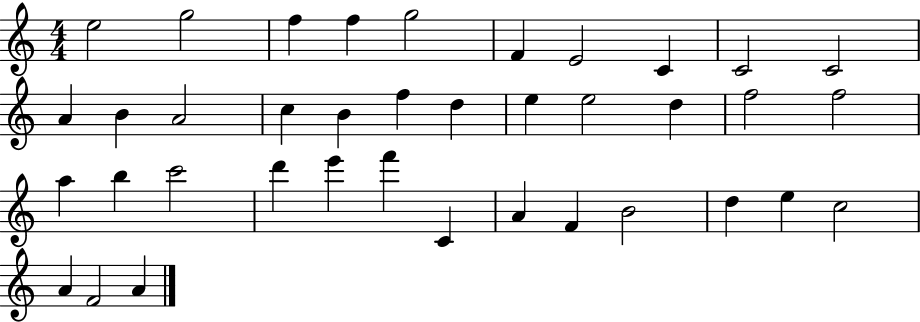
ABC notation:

X:1
T:
M:4/4
L:1/8
K:C
e4 g4 | f2 f2 g4 | F2 E4 C2 | C4 C4 |
A2 B2 A4 | c2 B2 f2 d2 | e2 e4 d2 | f4 f4 |
a2 b2 c'4 | d'2 e'2 f'2 C2 | A2 F2 B4 | d2 e2 c4 |
A2 F4 A2 |]